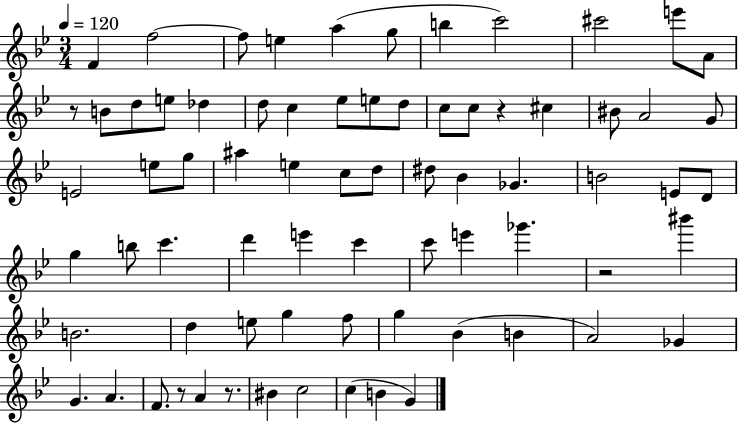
{
  \clef treble
  \numericTimeSignature
  \time 3/4
  \key bes \major
  \tempo 4 = 120
  f'4 f''2~ | f''8 e''4 a''4( g''8 | b''4 c'''2) | cis'''2 e'''8 a'8 | \break r8 b'8 d''8 e''8 des''4 | d''8 c''4 ees''8 e''8 d''8 | c''8 c''8 r4 cis''4 | bis'8 a'2 g'8 | \break e'2 e''8 g''8 | ais''4 e''4 c''8 d''8 | dis''8 bes'4 ges'4. | b'2 e'8 d'8 | \break g''4 b''8 c'''4. | d'''4 e'''4 c'''4 | c'''8 e'''4 ges'''4. | r2 bis'''4 | \break b'2. | d''4 e''8 g''4 f''8 | g''4 bes'4( b'4 | a'2) ges'4 | \break g'4. a'4. | f'8. r8 a'4 r8. | bis'4 c''2 | c''4( b'4 g'4) | \break \bar "|."
}